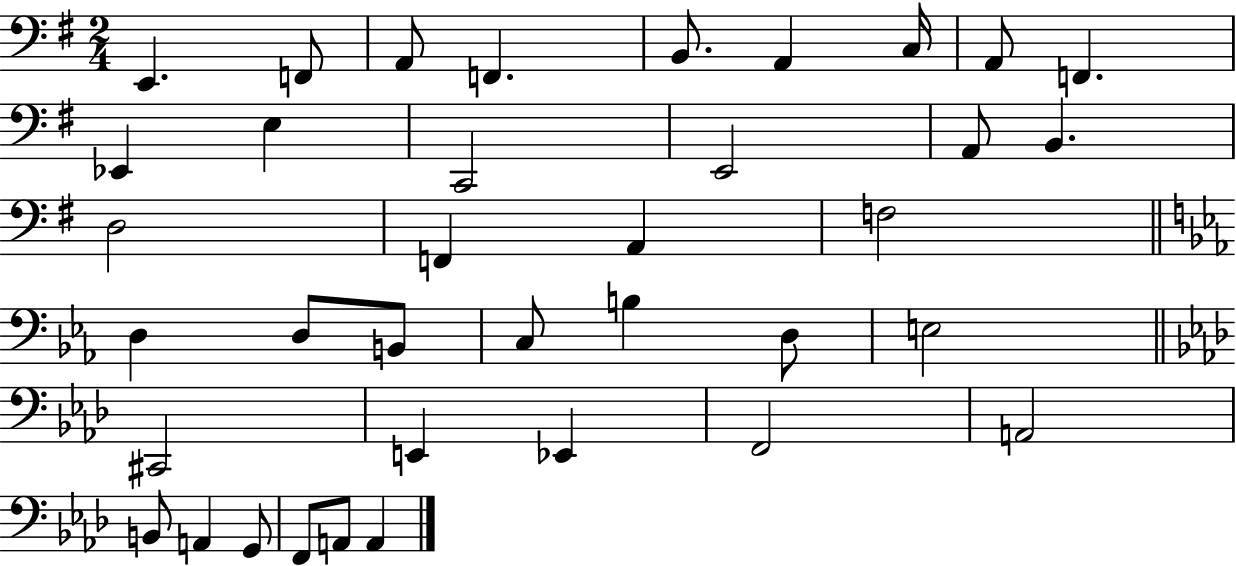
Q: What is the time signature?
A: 2/4